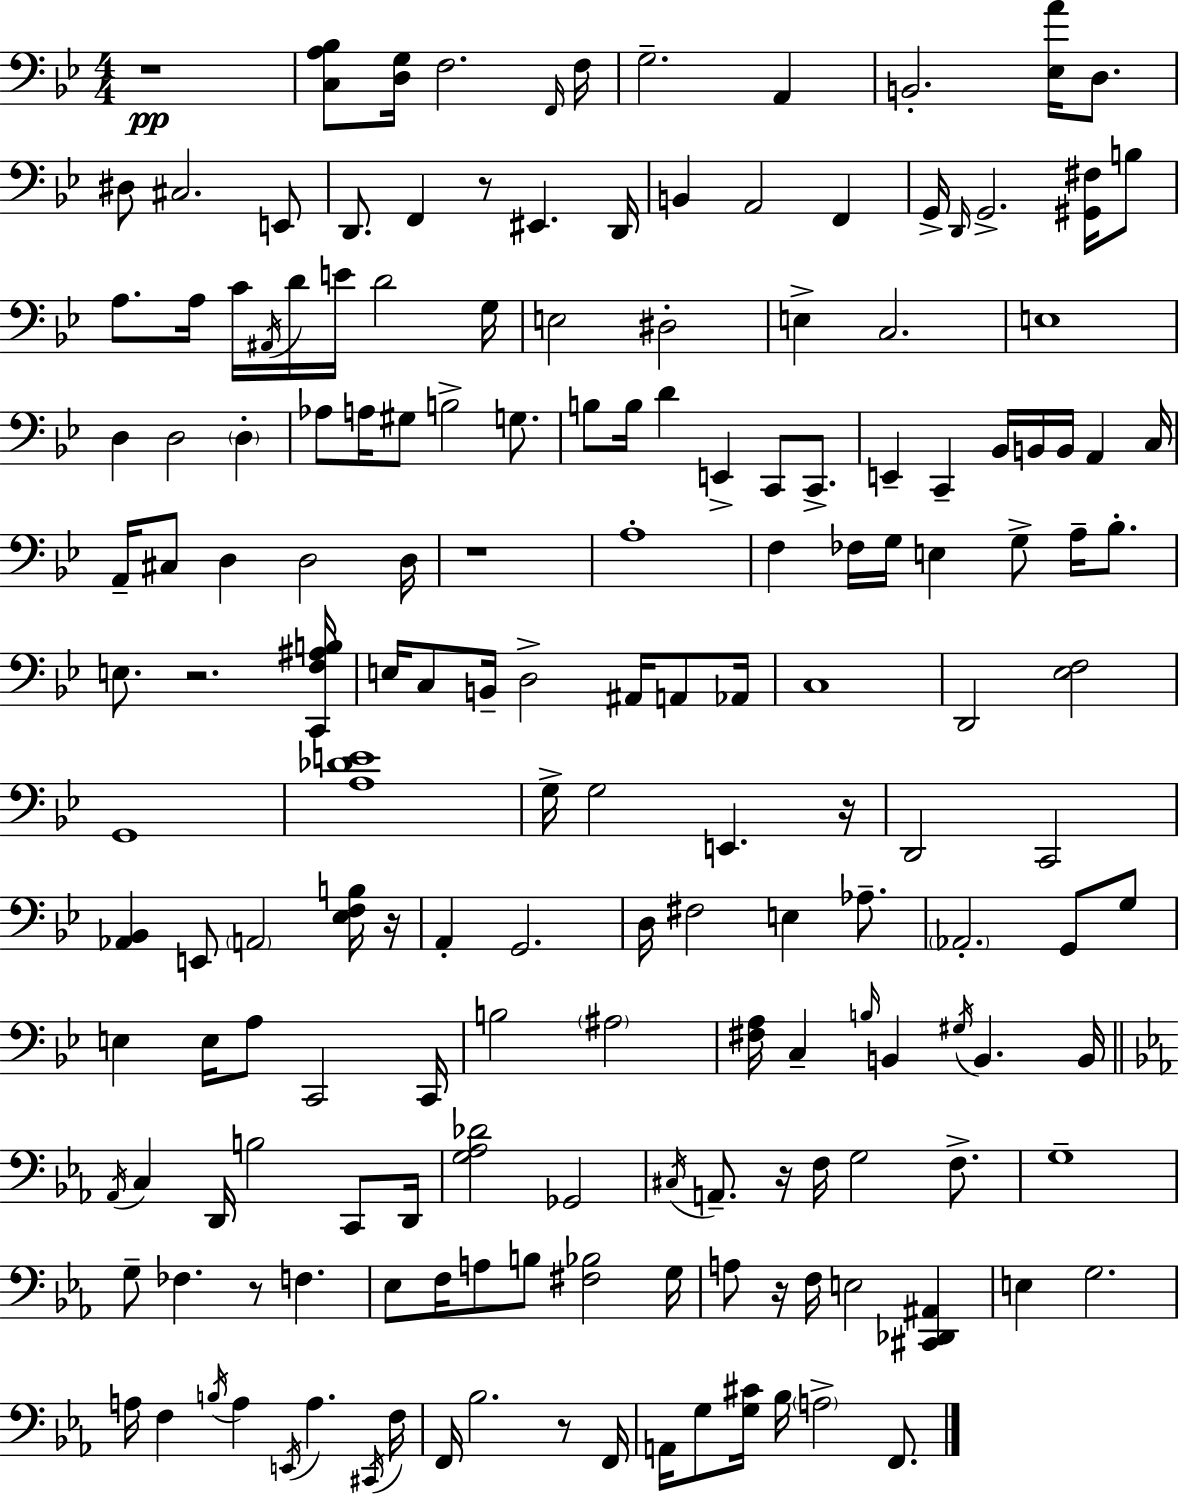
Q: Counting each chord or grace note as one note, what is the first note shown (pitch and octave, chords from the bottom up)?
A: [C3,A3,Bb3]